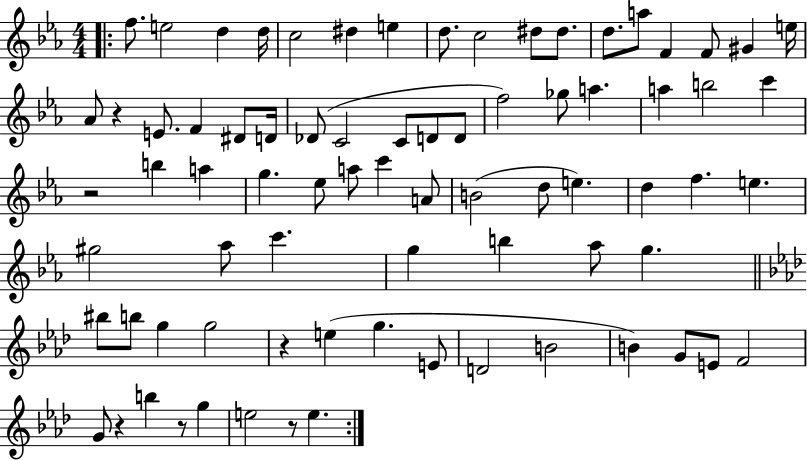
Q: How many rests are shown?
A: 6